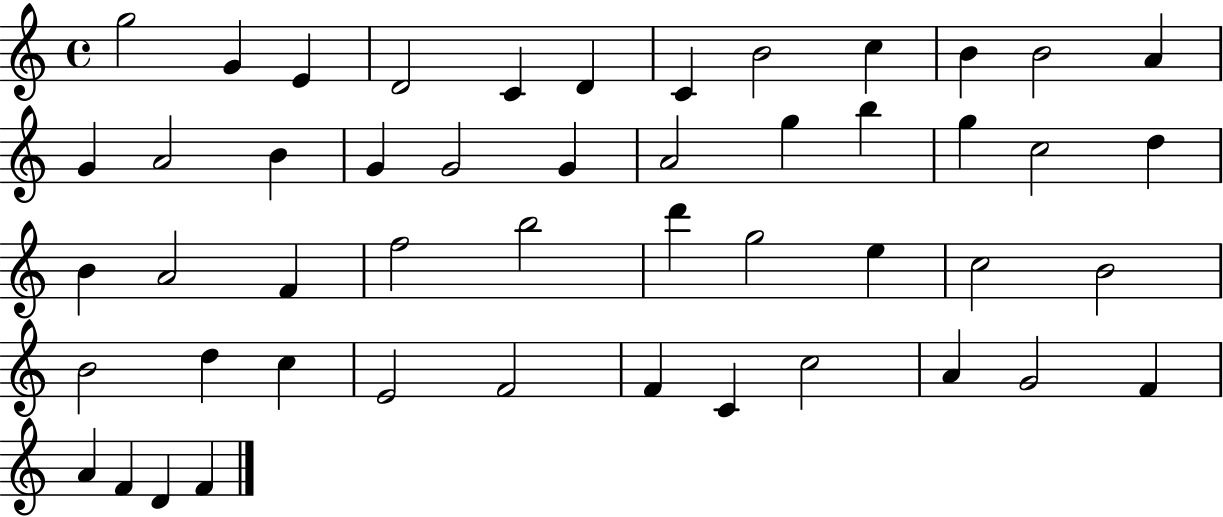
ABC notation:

X:1
T:
M:C
L:1/8
K:C
g4 G2 E2 | D4 C2 D2 | C2 B4 c2 | B2 B4 A2 |
G2 A4 B2 | G2 G4 G2 | A4 g2 b2 | g2 c4 d2 |
B2 A4 F2 | f4 b4 | d'2 g4 e2 | c4 B4 |
B4 d2 c2 | E4 F4 | F2 C2 c4 | A2 G4 F2 |
A2 F2 D2 F2 |]